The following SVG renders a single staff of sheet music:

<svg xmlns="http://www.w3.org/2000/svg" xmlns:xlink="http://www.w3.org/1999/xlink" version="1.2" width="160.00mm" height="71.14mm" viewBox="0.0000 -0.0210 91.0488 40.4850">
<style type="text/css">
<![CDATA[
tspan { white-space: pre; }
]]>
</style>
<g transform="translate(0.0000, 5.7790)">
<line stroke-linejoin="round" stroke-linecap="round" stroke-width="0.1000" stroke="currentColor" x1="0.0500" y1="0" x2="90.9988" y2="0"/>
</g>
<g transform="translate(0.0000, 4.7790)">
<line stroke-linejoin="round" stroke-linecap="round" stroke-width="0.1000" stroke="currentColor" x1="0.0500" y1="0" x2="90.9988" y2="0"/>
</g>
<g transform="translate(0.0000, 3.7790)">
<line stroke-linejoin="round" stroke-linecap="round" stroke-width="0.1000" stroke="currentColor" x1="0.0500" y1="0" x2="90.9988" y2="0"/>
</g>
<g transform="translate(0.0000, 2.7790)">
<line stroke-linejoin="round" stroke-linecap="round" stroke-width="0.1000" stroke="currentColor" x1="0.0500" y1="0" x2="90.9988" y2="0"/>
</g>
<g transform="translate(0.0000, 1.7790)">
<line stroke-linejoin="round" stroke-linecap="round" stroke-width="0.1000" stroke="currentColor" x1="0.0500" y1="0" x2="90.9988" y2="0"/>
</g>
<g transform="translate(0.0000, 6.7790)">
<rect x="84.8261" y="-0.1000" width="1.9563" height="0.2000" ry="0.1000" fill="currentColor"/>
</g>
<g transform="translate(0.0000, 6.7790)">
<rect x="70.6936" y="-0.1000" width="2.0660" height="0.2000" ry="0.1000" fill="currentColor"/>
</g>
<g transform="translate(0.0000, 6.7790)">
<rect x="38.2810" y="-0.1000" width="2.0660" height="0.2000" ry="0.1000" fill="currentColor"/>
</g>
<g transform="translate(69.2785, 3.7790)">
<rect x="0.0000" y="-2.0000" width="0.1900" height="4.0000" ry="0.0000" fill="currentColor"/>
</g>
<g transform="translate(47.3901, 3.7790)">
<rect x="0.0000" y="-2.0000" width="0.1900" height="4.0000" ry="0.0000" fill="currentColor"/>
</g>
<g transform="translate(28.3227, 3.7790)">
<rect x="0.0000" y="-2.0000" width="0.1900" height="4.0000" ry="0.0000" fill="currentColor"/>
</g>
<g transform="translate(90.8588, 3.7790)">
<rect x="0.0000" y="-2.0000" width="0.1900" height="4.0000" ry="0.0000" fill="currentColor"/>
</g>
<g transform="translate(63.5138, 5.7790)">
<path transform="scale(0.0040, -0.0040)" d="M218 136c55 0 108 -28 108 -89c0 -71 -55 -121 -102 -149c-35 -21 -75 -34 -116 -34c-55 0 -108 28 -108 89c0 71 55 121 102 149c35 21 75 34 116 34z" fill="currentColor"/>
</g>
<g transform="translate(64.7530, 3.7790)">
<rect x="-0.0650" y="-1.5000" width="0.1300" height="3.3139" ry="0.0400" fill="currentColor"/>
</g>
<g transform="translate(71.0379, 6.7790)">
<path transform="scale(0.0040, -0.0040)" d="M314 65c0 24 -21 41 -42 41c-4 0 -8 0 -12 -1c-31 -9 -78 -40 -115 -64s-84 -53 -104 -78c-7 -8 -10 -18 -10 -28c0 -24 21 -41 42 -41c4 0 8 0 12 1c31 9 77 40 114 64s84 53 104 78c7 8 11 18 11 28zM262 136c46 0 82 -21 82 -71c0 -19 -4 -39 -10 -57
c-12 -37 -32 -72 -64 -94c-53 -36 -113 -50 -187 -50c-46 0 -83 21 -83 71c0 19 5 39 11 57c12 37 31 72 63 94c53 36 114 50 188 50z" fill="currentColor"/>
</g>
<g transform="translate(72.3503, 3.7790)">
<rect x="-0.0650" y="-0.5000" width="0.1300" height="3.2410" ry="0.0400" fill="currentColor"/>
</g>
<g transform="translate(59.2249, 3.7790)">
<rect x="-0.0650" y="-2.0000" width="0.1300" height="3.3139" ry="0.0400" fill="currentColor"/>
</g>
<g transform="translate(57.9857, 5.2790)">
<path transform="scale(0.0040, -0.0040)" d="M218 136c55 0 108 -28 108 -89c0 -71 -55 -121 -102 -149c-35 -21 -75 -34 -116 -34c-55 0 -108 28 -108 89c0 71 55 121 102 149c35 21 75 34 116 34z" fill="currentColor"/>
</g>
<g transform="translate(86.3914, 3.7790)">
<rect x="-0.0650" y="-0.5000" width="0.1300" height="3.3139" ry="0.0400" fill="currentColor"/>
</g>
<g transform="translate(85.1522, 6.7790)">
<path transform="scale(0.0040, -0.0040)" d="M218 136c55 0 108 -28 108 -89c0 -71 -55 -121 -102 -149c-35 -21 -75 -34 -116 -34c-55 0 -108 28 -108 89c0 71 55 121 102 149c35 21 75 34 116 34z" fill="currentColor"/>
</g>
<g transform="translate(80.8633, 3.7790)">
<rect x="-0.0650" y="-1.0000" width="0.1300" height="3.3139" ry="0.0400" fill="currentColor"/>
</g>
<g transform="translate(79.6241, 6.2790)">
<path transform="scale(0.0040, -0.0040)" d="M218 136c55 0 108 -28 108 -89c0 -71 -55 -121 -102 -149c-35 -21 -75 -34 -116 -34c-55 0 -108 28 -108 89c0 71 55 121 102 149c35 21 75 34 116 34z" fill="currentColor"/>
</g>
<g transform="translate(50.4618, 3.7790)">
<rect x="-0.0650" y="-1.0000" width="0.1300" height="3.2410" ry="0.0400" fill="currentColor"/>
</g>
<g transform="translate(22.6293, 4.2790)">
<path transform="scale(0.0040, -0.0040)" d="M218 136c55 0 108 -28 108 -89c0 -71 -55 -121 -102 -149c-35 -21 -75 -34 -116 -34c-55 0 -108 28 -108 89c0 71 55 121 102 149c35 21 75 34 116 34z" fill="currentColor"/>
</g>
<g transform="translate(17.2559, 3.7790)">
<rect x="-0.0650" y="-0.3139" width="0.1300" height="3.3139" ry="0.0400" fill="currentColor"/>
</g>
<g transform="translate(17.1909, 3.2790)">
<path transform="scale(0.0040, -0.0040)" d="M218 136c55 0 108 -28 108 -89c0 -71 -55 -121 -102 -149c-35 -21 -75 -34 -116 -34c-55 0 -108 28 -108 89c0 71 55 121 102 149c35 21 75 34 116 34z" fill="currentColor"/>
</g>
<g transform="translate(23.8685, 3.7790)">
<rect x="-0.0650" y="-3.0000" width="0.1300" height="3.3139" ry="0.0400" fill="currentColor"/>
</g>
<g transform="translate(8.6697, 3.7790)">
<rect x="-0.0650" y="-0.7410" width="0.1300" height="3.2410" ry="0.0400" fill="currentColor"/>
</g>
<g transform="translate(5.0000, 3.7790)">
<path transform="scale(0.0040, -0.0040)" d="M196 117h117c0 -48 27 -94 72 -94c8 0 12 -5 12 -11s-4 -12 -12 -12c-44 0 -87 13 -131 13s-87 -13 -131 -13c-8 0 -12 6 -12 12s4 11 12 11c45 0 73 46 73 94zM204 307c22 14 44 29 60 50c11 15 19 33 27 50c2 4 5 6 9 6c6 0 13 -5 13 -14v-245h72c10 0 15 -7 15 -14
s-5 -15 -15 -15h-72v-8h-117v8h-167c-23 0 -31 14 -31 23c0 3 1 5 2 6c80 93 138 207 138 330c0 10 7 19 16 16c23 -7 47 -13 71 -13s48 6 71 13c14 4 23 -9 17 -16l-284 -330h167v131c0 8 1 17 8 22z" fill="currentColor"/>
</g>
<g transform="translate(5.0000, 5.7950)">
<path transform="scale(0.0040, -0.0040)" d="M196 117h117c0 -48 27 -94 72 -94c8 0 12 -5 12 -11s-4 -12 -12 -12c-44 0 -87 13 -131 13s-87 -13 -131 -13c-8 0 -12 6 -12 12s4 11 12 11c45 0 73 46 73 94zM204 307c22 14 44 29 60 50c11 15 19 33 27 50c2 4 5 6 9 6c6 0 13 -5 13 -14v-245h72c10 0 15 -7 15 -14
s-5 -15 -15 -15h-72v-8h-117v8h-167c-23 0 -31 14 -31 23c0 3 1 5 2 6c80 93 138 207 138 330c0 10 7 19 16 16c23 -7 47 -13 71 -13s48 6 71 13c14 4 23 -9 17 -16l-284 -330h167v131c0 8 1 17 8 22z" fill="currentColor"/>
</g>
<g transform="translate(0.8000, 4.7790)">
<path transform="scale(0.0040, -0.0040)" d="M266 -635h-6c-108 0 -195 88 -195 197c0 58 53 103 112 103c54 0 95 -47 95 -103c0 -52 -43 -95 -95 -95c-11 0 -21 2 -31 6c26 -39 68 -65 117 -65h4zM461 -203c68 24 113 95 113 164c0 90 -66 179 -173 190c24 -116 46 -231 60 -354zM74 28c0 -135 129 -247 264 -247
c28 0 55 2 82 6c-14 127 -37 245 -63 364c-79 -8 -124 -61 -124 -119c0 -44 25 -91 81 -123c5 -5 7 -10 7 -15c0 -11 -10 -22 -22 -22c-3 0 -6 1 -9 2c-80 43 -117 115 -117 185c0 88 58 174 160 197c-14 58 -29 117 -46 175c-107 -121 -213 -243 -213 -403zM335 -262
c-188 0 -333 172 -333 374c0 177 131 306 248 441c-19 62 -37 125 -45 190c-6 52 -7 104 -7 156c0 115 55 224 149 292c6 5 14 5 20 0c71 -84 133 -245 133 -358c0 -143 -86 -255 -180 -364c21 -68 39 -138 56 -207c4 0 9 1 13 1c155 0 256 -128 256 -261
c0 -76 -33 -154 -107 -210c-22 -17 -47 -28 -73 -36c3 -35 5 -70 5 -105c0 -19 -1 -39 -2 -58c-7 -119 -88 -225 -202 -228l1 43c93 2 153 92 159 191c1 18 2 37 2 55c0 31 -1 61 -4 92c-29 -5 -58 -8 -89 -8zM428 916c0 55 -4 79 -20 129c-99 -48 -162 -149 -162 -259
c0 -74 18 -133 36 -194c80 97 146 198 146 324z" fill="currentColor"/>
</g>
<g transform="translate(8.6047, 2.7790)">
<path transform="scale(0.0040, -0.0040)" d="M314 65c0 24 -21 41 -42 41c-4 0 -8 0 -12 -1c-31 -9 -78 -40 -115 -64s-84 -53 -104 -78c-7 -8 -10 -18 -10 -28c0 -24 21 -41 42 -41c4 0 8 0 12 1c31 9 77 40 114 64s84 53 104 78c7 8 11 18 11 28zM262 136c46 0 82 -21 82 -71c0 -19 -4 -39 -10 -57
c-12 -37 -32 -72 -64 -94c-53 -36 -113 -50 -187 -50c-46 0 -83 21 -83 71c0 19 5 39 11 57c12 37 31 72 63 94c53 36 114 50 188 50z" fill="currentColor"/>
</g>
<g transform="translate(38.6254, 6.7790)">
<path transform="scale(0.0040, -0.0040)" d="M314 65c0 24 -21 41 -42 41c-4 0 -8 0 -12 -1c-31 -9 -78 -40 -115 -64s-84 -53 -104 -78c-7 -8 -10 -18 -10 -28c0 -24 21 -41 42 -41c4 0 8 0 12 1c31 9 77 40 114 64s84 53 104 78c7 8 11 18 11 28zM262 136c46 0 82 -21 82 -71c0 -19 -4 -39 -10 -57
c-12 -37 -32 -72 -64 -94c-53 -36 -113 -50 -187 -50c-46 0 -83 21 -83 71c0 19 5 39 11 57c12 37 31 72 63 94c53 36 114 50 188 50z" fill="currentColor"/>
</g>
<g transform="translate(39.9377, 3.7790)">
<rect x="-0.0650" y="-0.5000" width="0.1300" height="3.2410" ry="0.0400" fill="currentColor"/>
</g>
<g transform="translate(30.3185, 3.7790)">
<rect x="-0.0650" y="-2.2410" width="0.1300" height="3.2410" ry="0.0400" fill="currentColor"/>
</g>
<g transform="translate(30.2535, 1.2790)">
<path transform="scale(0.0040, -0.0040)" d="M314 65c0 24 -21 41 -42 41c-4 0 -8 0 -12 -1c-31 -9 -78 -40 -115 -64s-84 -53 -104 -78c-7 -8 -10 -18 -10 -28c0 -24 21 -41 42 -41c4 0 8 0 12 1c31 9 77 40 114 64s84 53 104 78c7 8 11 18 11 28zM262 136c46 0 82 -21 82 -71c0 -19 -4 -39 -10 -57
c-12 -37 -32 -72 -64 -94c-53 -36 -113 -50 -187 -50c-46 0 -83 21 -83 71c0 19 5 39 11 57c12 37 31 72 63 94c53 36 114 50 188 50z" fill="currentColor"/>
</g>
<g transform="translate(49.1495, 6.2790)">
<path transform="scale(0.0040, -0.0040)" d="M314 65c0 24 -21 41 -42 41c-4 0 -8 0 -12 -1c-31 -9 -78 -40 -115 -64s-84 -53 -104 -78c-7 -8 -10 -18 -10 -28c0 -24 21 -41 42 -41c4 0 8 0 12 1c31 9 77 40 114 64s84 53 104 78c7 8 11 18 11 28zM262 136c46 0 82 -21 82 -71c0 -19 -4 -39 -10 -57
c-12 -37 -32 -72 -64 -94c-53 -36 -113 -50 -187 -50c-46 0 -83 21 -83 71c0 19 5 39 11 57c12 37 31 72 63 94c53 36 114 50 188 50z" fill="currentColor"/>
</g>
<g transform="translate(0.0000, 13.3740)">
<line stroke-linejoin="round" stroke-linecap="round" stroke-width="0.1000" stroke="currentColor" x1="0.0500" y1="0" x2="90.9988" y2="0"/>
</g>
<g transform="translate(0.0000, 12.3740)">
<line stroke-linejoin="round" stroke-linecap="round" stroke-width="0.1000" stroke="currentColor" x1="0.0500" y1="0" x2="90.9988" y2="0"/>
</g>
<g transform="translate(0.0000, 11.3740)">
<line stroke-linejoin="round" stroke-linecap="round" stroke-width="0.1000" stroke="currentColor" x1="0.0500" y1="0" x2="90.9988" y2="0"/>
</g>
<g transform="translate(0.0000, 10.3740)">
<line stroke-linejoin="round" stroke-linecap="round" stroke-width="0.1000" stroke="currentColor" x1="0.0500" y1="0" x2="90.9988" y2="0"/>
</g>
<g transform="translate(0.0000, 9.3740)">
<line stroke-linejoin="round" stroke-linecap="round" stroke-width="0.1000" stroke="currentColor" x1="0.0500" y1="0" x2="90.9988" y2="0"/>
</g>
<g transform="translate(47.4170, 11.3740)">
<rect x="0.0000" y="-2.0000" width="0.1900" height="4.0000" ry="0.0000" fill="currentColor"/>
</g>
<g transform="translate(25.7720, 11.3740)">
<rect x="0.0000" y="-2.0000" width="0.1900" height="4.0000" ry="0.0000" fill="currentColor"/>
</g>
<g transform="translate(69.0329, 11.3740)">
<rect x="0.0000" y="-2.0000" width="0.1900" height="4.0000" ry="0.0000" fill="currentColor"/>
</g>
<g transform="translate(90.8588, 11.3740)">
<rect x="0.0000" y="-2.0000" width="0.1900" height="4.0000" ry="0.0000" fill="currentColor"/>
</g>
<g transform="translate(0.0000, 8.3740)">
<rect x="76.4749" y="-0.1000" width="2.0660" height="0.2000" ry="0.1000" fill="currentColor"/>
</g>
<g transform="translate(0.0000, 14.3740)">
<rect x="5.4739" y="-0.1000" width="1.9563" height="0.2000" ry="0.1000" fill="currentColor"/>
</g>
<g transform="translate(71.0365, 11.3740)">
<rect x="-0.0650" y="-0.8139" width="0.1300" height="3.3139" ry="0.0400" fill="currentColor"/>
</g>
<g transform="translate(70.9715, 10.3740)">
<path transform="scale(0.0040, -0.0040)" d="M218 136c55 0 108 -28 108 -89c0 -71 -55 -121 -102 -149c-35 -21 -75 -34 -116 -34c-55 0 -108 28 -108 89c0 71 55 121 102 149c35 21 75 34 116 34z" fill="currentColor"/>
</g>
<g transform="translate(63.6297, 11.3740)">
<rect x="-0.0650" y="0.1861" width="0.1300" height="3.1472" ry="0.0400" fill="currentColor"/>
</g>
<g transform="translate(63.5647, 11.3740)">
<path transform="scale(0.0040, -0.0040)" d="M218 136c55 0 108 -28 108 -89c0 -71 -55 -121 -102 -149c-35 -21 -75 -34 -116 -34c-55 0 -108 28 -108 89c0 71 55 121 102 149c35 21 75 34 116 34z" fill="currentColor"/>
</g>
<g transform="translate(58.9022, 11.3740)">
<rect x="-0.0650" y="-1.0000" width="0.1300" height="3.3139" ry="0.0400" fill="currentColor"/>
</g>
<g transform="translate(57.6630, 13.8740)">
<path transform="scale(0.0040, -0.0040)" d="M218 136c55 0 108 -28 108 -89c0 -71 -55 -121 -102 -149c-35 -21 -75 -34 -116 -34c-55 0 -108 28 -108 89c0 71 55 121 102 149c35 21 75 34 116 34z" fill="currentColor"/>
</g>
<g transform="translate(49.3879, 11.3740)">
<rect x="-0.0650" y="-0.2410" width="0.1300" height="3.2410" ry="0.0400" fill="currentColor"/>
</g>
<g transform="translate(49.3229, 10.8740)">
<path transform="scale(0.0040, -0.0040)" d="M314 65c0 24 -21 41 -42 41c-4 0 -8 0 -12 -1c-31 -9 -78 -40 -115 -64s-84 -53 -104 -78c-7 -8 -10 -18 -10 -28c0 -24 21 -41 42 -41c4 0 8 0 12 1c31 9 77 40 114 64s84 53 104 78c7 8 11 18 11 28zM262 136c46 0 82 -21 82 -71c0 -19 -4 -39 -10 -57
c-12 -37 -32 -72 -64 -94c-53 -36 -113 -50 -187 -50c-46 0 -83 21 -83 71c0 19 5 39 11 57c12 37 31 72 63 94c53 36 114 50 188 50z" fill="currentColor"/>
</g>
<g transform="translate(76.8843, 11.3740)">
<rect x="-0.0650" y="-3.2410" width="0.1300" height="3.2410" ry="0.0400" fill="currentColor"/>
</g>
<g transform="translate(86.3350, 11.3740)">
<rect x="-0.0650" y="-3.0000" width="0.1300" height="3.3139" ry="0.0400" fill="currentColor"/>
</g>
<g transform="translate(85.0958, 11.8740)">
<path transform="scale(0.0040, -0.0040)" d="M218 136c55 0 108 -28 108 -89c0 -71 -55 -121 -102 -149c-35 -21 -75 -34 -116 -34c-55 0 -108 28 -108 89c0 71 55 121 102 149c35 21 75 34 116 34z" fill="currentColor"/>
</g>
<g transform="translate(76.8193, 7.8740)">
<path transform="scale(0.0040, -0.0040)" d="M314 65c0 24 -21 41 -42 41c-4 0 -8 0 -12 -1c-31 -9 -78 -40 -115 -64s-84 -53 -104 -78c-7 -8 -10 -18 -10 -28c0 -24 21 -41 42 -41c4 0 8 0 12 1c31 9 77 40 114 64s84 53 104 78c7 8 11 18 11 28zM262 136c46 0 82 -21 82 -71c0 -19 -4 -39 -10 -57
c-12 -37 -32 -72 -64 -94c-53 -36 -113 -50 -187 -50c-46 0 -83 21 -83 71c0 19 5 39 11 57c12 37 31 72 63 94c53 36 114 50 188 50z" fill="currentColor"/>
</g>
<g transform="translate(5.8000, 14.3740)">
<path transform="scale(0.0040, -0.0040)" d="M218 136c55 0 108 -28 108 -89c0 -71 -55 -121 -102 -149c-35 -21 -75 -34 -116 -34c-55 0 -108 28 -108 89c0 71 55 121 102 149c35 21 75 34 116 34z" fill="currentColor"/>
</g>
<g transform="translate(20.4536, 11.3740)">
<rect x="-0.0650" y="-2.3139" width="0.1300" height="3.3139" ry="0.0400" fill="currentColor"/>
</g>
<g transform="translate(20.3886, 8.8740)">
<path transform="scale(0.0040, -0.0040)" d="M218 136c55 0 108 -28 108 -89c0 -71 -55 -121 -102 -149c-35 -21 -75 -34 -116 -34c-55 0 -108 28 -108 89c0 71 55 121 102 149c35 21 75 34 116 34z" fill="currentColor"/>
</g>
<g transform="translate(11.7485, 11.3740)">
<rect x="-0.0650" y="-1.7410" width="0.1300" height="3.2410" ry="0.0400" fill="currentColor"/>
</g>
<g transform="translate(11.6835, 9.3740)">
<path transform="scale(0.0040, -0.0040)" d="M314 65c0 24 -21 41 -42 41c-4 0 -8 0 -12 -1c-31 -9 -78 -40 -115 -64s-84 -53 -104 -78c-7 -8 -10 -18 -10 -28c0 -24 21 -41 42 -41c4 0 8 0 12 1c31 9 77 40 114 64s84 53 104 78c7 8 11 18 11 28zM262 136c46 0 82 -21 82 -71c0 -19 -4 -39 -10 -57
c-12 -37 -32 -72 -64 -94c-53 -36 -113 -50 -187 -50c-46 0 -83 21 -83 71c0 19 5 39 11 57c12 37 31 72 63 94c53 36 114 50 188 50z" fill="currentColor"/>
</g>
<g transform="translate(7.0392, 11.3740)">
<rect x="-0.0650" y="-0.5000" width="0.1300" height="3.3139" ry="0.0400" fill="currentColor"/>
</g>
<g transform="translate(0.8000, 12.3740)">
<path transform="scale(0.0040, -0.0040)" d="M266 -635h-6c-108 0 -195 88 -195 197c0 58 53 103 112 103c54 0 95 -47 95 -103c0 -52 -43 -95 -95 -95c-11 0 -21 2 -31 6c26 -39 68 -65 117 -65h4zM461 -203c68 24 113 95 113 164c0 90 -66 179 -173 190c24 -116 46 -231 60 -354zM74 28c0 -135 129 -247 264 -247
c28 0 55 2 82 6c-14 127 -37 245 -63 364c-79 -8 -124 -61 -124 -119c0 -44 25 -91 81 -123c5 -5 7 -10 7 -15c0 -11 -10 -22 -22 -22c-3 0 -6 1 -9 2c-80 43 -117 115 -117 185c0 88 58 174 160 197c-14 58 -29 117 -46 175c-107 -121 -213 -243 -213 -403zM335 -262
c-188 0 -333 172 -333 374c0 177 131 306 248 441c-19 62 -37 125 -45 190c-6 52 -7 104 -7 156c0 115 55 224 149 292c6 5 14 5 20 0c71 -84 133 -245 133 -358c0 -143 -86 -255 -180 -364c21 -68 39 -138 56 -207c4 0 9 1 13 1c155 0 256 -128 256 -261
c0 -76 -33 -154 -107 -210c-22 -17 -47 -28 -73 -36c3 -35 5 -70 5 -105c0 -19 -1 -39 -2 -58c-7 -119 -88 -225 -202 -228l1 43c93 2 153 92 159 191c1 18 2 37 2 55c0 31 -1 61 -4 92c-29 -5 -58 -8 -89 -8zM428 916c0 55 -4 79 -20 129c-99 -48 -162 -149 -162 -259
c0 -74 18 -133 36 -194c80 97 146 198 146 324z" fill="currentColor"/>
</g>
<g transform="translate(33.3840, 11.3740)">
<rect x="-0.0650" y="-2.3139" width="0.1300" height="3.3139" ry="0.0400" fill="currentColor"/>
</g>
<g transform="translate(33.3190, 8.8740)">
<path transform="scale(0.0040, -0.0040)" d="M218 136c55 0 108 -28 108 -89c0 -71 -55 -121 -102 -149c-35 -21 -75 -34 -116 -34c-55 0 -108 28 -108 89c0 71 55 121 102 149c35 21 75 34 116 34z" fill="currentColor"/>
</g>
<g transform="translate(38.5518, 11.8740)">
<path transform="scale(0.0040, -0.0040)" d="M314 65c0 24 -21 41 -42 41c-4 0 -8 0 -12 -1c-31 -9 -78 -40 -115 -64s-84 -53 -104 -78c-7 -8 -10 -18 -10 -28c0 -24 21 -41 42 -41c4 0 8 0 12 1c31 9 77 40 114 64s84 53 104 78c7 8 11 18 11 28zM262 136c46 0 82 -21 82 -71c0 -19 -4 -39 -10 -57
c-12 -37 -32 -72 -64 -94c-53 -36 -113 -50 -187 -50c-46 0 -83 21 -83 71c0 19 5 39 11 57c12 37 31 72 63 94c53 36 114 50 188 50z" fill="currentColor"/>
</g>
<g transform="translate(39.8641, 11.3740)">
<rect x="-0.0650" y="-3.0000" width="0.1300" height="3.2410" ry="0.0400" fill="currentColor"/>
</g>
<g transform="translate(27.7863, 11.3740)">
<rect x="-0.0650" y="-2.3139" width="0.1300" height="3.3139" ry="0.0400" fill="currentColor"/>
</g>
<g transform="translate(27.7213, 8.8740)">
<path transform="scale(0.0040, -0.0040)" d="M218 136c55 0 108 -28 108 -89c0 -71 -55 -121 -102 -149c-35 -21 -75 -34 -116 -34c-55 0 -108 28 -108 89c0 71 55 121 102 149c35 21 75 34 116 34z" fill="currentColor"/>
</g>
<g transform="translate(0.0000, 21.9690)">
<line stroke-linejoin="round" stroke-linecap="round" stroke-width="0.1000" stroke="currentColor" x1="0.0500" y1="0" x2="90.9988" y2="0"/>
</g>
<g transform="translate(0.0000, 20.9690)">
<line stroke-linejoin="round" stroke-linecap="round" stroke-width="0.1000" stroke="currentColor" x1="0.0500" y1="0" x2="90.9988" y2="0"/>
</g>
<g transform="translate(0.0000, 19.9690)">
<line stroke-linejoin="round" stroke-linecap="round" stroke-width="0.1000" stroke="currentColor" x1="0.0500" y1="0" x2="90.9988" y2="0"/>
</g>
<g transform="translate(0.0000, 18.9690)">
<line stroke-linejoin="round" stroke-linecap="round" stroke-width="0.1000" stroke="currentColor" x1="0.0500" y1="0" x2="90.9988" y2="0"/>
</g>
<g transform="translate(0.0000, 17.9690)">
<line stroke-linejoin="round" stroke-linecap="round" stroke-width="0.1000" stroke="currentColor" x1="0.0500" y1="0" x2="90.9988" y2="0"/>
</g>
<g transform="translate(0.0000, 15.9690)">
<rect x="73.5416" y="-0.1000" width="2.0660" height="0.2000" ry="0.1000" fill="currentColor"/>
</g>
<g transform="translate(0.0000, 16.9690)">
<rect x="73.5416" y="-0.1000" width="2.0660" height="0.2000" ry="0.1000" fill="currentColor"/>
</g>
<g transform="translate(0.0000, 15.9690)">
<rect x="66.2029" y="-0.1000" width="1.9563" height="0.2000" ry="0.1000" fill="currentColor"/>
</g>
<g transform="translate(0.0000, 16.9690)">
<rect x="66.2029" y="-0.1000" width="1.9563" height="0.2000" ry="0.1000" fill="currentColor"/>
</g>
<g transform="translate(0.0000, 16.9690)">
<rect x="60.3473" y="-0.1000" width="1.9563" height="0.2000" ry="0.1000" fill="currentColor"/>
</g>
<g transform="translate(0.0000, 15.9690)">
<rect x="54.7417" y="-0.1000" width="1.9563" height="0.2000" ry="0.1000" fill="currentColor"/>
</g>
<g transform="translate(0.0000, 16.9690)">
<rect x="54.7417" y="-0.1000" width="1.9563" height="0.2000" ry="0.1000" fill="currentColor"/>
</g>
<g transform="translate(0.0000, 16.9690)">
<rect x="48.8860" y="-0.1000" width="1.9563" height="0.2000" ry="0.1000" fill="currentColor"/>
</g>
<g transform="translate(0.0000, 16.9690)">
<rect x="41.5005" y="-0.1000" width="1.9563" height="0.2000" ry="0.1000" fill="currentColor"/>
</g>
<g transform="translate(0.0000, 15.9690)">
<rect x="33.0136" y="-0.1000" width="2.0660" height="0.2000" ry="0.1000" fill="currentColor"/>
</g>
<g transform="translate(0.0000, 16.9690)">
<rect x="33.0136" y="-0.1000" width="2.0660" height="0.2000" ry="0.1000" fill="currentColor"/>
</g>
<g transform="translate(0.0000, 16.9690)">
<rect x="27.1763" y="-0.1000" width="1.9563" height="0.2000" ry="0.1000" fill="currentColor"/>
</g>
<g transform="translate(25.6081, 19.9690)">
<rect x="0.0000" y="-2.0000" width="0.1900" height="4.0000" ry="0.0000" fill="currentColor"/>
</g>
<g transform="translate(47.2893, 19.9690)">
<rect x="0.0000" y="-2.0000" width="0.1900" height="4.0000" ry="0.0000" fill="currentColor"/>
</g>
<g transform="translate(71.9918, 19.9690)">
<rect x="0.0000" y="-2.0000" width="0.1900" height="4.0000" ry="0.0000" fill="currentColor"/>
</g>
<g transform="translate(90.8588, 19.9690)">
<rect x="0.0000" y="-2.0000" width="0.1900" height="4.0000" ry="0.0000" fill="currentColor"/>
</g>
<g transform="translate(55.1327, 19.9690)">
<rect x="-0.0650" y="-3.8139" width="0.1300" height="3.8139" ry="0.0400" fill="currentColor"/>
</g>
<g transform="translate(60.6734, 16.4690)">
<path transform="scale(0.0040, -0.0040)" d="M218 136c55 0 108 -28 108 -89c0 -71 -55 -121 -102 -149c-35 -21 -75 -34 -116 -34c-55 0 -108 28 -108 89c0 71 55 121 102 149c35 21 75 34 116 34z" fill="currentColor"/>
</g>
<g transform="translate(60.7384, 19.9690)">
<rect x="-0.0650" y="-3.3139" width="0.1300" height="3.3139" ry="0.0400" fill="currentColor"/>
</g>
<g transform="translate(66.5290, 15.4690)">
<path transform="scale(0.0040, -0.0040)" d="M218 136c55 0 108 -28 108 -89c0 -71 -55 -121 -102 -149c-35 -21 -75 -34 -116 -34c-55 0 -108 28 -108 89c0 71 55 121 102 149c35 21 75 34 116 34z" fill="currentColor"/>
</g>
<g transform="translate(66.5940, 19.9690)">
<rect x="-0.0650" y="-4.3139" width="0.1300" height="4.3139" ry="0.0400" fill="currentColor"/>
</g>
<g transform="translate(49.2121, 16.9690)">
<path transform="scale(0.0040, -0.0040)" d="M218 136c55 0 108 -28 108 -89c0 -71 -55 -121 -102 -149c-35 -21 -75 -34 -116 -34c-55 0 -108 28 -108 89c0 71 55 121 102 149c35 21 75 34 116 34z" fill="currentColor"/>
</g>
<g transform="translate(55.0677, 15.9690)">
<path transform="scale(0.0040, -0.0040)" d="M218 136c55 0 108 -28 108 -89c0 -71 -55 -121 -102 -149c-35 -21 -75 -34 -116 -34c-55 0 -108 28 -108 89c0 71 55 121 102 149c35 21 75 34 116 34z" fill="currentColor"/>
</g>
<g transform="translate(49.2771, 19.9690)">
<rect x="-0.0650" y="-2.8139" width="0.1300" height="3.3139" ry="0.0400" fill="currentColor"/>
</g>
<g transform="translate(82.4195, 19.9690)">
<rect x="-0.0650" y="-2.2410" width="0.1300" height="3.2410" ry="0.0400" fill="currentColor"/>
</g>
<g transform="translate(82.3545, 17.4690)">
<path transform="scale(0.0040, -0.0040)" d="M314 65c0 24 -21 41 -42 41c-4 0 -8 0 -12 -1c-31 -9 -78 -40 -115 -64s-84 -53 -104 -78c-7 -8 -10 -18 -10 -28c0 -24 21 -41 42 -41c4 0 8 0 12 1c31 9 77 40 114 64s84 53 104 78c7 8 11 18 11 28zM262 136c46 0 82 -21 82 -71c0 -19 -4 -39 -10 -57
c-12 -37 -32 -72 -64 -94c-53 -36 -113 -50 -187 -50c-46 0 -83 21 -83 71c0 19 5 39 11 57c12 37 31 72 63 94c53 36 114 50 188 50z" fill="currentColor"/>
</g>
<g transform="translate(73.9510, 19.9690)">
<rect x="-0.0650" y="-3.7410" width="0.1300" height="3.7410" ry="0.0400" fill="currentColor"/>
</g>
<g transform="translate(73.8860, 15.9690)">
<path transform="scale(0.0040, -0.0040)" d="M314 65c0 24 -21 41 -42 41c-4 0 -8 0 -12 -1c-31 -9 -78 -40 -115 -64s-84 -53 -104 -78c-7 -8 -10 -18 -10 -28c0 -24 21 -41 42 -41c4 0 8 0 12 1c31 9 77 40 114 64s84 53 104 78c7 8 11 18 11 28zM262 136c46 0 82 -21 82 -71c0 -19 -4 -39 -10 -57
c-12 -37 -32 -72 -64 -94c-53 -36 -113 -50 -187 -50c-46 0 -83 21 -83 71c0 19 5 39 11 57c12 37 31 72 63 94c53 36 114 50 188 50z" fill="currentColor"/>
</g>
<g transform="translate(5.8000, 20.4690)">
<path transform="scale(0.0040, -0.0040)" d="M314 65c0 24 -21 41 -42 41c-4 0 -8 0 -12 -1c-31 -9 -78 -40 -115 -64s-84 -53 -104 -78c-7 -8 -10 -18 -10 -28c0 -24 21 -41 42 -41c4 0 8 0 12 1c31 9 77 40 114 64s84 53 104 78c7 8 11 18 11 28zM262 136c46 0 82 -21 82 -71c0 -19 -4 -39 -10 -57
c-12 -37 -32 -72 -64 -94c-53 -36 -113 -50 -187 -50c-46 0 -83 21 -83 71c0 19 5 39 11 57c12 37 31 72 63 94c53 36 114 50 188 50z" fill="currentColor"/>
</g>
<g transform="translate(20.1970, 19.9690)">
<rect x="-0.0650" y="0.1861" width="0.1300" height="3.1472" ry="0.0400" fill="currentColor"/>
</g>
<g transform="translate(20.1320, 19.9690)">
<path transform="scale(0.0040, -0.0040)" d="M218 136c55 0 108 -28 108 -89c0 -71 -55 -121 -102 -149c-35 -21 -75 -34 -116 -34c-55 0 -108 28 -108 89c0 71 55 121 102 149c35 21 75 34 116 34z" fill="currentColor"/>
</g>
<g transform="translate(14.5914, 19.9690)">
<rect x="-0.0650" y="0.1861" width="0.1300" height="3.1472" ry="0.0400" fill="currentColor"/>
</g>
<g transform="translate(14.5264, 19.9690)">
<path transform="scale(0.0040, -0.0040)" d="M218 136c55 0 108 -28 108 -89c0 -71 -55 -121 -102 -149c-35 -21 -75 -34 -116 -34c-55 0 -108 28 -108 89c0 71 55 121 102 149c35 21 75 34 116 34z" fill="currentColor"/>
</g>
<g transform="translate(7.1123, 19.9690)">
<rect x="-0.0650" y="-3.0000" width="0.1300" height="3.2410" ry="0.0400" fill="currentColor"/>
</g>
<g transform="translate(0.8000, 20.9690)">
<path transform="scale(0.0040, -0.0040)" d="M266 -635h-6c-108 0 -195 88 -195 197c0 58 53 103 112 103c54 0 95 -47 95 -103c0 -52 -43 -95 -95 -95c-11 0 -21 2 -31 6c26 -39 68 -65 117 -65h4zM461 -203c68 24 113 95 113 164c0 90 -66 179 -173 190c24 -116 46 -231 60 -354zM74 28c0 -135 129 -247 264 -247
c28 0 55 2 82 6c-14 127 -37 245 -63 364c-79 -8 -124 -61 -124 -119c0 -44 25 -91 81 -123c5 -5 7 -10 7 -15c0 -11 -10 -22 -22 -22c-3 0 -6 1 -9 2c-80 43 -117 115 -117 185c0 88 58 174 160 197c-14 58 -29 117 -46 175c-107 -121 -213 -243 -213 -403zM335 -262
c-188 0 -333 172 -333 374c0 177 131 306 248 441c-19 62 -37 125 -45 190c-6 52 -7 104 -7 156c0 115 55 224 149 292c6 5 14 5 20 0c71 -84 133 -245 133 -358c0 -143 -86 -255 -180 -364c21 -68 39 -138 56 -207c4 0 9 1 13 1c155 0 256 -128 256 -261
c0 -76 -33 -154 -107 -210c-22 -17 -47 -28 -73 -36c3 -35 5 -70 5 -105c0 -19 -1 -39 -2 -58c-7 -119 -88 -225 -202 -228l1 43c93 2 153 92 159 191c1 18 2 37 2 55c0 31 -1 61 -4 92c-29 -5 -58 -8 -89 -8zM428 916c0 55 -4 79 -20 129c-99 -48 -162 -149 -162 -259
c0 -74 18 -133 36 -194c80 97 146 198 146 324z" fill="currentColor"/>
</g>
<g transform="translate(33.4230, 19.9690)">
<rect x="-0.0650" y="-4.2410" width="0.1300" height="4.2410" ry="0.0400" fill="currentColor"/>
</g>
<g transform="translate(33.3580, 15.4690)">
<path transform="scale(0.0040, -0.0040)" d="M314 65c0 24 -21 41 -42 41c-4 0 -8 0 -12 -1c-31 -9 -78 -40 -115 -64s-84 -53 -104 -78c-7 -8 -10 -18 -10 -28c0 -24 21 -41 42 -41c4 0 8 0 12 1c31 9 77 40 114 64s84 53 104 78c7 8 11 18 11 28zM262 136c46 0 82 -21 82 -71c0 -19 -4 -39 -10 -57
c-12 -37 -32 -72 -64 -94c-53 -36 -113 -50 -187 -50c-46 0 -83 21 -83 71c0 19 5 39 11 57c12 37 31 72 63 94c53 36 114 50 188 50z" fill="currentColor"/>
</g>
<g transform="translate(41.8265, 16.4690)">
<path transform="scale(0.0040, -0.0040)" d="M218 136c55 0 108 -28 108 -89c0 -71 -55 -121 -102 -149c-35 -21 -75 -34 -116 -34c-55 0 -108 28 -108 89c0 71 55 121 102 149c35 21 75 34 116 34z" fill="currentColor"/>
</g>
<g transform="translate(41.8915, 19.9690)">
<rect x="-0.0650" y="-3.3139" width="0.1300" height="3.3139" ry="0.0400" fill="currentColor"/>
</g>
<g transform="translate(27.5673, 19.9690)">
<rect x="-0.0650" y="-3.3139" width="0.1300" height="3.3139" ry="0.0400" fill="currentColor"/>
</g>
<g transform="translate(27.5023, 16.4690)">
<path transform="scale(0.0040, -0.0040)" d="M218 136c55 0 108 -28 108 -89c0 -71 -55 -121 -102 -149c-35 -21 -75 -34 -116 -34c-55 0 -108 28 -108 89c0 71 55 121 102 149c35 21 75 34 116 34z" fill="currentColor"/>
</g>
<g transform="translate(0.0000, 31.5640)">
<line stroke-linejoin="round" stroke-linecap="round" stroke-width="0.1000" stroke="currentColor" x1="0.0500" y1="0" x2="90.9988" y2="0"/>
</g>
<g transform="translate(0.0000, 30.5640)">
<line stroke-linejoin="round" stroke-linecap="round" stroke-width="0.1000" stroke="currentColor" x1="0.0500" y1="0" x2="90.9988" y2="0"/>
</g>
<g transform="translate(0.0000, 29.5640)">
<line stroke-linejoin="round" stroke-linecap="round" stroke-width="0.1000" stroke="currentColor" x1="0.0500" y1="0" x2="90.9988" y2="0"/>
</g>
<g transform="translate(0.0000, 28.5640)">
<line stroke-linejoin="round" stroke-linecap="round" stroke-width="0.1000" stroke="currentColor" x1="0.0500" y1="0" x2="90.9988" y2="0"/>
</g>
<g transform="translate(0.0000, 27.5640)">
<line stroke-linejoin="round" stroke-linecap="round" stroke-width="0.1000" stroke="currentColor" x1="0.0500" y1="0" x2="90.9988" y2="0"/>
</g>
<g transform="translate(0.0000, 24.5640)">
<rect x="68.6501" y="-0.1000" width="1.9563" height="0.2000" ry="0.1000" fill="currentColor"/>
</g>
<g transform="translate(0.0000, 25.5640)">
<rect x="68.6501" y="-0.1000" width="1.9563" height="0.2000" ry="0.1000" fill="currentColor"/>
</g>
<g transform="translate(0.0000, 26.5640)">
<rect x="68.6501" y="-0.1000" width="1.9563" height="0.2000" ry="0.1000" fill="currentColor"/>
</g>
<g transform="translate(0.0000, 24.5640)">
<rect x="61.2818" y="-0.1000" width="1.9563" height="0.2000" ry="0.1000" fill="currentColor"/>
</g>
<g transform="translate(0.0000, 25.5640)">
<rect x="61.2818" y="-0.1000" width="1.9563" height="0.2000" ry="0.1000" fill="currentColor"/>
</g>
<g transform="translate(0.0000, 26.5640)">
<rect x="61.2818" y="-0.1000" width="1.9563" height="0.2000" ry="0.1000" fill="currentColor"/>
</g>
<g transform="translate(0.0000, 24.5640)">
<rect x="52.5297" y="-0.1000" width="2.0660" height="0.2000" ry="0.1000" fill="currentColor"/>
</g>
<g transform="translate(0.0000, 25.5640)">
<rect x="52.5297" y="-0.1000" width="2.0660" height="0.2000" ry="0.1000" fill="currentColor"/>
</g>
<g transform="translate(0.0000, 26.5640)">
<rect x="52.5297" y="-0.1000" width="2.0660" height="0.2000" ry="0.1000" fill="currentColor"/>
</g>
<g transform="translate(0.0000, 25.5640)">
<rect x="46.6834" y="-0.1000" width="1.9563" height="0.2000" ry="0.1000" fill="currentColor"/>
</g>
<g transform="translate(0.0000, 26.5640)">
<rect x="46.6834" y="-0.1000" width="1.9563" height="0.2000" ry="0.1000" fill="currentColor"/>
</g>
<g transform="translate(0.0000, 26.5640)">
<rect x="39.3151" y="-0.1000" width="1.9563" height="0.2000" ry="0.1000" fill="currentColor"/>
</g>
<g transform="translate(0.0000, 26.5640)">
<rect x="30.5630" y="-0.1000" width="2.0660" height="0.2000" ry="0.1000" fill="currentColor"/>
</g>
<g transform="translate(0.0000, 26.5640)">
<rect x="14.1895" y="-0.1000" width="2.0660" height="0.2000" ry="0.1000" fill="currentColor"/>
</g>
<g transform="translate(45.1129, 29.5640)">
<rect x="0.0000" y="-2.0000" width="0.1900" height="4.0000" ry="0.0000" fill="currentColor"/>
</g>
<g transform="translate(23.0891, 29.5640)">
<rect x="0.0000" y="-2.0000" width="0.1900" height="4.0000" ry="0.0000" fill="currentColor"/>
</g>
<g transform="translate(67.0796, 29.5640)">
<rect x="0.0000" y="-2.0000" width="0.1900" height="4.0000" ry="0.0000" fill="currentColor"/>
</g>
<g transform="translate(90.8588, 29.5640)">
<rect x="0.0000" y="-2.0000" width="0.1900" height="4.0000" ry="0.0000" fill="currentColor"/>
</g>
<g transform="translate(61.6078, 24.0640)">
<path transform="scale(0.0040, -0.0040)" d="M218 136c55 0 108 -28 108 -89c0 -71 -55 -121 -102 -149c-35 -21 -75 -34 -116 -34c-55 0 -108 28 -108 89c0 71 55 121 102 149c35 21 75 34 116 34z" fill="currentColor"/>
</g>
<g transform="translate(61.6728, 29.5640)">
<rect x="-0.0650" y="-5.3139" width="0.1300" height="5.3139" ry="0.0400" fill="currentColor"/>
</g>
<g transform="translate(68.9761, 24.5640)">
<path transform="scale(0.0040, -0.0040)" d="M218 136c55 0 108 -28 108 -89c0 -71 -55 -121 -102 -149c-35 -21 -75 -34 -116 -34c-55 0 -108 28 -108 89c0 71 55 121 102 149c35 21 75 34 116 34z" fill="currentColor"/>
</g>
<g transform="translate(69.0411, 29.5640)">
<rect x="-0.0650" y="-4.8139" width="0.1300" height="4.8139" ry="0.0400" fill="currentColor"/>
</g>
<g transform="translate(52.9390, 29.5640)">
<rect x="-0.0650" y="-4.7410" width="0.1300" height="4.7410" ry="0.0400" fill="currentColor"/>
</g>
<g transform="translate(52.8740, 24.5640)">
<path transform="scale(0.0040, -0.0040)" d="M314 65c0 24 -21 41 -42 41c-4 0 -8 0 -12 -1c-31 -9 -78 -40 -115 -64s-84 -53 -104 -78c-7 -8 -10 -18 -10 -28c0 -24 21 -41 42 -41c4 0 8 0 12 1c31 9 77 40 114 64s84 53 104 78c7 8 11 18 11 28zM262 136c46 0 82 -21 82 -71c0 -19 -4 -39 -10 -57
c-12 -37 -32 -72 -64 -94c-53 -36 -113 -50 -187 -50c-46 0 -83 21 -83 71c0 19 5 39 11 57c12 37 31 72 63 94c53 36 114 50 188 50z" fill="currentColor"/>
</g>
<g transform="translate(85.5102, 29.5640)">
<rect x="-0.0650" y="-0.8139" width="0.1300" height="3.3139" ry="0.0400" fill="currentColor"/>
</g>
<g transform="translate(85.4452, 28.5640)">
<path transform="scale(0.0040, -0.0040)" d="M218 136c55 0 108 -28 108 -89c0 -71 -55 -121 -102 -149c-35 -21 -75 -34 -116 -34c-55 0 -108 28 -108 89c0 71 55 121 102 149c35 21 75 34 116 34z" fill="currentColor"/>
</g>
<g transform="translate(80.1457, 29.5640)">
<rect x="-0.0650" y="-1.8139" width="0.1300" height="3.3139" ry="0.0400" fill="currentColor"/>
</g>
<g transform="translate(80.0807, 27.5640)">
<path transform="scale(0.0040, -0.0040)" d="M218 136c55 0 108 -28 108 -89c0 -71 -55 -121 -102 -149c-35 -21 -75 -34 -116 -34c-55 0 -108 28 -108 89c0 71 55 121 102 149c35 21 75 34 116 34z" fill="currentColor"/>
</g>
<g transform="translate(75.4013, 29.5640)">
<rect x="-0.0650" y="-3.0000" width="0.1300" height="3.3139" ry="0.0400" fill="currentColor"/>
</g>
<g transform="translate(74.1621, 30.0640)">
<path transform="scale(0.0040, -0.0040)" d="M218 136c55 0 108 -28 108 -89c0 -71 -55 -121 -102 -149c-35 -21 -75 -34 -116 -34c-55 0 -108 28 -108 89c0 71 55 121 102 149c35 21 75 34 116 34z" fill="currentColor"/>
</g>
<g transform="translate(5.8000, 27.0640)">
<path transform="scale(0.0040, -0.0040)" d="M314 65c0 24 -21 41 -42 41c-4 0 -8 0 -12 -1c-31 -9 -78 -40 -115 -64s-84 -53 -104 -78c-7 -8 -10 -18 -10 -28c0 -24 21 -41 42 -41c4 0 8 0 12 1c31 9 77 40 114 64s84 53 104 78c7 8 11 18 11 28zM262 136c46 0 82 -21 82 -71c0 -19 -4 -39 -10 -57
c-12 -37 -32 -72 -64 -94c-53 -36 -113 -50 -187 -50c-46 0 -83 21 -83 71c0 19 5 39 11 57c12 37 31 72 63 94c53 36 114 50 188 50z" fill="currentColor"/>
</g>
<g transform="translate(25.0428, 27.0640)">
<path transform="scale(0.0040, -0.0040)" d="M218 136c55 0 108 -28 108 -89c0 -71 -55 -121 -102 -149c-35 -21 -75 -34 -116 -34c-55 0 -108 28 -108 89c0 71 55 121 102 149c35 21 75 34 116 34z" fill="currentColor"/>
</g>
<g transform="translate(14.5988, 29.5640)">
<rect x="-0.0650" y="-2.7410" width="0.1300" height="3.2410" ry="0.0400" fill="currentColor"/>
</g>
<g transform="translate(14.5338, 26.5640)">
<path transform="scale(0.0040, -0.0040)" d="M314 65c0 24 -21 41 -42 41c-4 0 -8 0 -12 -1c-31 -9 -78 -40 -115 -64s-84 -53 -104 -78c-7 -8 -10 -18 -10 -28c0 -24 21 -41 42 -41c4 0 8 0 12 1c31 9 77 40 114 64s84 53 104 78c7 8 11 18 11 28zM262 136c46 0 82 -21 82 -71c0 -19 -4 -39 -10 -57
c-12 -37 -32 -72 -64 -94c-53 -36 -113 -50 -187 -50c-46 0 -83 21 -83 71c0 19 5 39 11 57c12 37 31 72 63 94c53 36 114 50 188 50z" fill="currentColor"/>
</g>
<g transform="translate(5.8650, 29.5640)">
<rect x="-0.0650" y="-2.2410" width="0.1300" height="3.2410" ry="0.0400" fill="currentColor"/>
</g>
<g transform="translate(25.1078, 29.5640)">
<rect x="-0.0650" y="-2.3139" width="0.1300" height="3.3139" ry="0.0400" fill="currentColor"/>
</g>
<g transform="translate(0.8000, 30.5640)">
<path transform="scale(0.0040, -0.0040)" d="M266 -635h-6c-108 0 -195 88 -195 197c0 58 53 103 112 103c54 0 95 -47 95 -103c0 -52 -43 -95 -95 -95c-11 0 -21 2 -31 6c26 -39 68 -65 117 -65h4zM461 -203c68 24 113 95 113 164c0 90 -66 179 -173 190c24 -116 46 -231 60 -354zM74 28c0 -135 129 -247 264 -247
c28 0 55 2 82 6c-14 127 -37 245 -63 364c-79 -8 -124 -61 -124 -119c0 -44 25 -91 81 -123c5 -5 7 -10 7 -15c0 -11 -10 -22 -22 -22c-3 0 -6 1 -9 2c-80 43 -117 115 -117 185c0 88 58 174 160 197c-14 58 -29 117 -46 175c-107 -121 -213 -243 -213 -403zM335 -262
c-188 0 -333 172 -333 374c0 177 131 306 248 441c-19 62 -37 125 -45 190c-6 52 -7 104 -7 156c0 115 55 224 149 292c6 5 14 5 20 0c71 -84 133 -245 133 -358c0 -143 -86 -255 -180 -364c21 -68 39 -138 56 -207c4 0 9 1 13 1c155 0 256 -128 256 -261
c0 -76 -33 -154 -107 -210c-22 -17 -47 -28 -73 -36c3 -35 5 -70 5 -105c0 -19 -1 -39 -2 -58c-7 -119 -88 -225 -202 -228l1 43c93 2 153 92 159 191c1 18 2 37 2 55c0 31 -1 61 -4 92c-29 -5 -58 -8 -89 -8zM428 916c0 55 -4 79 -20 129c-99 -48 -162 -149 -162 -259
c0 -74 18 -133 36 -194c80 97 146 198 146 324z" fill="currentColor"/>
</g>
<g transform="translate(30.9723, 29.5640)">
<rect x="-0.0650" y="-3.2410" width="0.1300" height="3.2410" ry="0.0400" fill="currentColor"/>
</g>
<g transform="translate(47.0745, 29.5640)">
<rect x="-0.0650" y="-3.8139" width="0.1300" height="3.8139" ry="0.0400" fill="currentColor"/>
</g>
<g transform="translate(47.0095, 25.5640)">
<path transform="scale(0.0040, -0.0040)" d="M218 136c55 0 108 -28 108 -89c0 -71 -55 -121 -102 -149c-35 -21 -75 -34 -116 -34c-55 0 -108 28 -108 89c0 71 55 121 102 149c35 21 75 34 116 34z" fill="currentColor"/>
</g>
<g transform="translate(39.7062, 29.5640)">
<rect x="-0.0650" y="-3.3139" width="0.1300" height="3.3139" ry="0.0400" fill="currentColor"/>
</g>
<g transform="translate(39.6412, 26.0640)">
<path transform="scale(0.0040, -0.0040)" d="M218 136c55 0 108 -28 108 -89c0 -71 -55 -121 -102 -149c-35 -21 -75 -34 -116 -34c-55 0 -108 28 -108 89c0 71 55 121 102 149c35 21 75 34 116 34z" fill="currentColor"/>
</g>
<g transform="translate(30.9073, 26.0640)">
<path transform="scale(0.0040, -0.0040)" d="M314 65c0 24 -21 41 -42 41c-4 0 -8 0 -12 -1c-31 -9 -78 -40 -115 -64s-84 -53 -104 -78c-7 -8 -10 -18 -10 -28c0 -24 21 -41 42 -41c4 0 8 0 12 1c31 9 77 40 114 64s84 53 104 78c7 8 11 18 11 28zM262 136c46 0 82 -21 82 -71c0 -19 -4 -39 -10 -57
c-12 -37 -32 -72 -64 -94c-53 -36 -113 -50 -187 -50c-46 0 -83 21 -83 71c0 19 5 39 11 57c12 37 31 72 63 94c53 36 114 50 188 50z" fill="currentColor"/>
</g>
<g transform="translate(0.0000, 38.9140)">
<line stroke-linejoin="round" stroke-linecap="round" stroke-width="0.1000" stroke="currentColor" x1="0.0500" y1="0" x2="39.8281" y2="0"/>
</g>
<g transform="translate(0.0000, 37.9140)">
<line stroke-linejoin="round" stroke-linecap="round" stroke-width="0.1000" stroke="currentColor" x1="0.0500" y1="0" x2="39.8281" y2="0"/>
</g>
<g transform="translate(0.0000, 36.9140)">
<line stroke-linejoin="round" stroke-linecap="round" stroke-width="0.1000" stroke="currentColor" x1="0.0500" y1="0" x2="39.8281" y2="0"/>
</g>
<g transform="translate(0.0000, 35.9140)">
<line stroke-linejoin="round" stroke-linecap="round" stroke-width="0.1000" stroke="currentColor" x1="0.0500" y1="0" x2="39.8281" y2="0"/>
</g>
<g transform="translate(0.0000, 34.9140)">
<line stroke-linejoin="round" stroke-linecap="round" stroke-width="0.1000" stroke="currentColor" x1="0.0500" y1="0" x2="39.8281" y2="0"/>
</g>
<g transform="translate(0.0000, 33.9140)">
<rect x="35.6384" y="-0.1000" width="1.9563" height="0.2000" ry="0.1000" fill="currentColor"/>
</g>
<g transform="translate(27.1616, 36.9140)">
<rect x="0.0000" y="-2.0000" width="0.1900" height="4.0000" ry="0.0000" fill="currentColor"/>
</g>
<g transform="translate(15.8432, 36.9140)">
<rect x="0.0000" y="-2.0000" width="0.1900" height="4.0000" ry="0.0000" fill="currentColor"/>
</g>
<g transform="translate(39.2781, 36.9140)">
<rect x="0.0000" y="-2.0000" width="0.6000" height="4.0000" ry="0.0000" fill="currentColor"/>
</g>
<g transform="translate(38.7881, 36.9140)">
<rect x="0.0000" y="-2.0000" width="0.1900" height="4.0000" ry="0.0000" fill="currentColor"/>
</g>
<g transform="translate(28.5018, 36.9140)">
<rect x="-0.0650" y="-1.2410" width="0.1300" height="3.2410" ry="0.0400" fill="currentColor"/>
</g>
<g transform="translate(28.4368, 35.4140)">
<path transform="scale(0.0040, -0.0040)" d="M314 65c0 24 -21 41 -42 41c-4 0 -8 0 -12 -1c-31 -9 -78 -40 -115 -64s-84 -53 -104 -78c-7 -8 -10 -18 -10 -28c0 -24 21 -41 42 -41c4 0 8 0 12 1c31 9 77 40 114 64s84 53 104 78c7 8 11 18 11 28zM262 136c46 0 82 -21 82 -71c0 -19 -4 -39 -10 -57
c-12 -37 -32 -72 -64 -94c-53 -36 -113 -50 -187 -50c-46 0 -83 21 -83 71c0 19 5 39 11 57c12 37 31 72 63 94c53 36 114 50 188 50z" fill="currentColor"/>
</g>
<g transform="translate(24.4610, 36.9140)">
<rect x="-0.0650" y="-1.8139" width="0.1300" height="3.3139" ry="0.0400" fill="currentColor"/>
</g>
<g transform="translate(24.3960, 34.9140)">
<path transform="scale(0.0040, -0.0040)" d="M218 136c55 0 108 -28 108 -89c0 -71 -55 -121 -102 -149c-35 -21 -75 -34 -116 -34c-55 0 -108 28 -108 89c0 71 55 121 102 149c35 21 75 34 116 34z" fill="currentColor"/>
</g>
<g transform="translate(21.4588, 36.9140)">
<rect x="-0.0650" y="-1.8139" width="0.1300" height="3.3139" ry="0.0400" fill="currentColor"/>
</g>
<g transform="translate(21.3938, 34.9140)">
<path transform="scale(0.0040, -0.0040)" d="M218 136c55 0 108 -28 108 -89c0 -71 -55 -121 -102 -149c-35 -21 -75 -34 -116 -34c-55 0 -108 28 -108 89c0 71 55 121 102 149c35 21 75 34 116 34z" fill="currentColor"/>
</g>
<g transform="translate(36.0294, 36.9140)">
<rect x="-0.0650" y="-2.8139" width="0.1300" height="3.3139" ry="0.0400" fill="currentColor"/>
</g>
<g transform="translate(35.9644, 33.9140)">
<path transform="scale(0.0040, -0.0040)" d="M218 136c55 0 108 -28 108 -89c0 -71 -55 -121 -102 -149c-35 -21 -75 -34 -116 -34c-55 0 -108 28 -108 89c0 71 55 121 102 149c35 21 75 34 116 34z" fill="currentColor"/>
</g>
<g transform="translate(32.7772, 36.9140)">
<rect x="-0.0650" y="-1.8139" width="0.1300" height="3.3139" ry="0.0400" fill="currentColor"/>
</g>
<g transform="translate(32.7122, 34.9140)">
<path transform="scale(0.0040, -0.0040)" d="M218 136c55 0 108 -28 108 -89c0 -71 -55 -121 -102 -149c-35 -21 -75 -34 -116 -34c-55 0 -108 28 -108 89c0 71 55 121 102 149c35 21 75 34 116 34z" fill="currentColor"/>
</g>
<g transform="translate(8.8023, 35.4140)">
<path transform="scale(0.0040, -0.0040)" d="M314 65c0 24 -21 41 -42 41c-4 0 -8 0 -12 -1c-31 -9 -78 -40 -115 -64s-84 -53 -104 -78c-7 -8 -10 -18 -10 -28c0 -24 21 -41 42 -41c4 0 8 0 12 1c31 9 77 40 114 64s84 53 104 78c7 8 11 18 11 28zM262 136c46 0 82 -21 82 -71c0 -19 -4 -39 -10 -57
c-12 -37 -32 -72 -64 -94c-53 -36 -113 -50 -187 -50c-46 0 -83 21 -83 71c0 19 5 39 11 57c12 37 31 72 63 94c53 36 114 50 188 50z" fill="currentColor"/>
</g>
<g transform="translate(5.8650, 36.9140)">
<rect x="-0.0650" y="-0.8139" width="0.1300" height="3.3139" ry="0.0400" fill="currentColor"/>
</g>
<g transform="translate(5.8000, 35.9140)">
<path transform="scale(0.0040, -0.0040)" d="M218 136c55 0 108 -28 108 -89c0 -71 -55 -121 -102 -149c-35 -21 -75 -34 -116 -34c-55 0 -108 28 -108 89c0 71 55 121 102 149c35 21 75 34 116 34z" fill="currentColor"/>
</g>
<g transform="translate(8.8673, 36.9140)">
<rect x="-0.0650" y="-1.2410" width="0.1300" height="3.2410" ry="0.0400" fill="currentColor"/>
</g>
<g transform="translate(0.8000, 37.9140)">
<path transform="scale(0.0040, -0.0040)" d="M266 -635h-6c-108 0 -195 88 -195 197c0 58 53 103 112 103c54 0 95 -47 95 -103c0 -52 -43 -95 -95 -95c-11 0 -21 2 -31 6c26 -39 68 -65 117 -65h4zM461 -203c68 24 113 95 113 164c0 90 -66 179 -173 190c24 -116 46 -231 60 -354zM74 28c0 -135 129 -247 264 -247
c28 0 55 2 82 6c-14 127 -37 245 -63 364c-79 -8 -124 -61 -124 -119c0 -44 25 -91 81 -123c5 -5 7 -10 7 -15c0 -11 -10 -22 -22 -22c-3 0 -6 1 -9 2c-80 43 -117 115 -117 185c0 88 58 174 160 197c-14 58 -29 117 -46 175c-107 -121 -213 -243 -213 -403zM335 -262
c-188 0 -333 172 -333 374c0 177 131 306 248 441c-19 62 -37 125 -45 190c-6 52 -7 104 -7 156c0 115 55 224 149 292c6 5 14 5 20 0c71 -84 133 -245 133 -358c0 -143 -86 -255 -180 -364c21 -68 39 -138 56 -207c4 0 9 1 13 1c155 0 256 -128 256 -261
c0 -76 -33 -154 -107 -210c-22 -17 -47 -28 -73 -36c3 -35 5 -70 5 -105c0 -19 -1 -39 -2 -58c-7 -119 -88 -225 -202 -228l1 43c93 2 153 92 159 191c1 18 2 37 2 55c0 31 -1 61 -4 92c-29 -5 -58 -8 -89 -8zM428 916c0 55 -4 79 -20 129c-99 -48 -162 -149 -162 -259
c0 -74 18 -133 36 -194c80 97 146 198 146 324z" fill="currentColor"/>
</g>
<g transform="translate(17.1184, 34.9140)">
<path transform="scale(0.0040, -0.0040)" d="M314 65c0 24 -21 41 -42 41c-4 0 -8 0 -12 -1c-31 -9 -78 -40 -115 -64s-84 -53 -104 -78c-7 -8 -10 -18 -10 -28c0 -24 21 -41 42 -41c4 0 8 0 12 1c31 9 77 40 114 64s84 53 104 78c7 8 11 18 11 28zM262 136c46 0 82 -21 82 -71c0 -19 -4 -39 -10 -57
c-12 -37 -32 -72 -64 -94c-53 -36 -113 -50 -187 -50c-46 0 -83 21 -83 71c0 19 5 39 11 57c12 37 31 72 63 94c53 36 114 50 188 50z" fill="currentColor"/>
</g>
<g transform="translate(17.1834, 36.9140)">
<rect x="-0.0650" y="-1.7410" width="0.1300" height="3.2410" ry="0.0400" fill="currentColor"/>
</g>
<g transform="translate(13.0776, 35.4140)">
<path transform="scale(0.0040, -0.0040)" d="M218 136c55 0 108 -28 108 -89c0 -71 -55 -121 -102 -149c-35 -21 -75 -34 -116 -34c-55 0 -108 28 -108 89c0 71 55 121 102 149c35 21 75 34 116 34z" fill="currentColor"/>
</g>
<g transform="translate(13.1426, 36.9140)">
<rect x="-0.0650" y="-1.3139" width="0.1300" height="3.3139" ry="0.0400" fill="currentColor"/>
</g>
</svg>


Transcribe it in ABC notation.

X:1
T:
M:4/4
L:1/8
K:C
d4 c2 A2 | g4 C4 | D4 F2 E2 | C4 D2 C2 |
C2 f4 g2 | g2 g2 A4 | c4 D2 B2 | d2 b4 A2 |
A4 B2 B2 | b2 d'4 b2 | a2 c'2 b2 d'2 | c'4 g4 |
g4 a4 | g2 b4 b2 | c'2 e'4 f'2 | e'2 A2 f2 d2 |
d2 e4 e2 | f4 f2 f2 | e4 f2 a2 |]